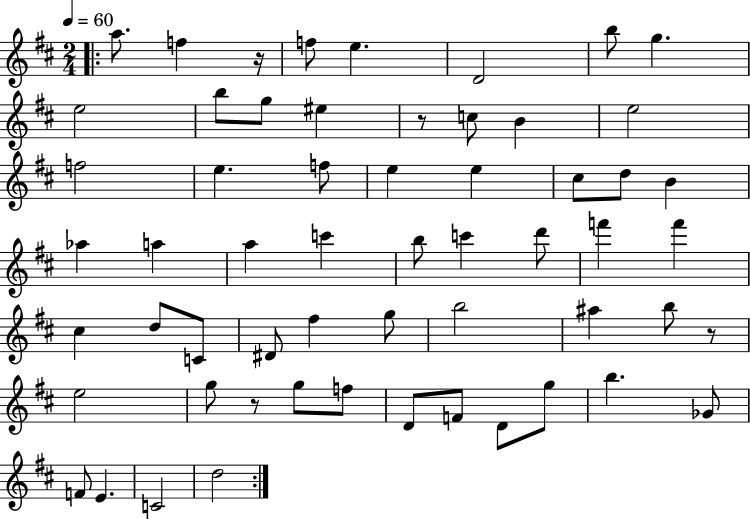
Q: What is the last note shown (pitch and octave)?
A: D5